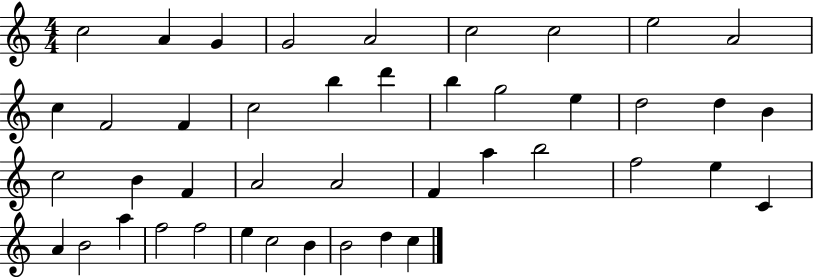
C5/h A4/q G4/q G4/h A4/h C5/h C5/h E5/h A4/h C5/q F4/h F4/q C5/h B5/q D6/q B5/q G5/h E5/q D5/h D5/q B4/q C5/h B4/q F4/q A4/h A4/h F4/q A5/q B5/h F5/h E5/q C4/q A4/q B4/h A5/q F5/h F5/h E5/q C5/h B4/q B4/h D5/q C5/q